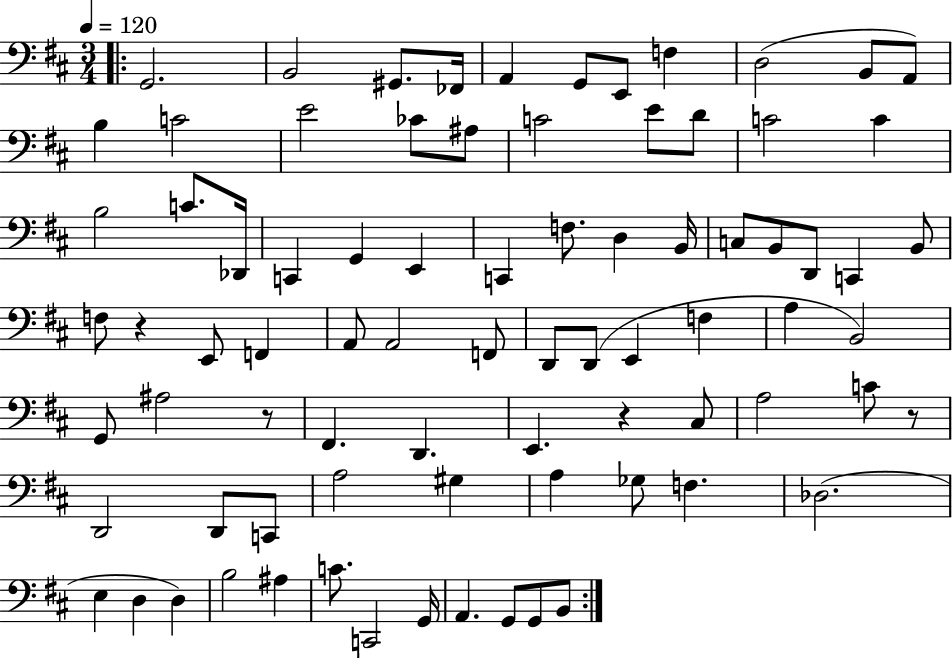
{
  \clef bass
  \numericTimeSignature
  \time 3/4
  \key d \major
  \tempo 4 = 120
  \repeat volta 2 { \bar ".|:" g,2. | b,2 gis,8. fes,16 | a,4 g,8 e,8 f4 | d2( b,8 a,8) | \break b4 c'2 | e'2 ces'8 ais8 | c'2 e'8 d'8 | c'2 c'4 | \break b2 c'8. des,16 | c,4 g,4 e,4 | c,4 f8. d4 b,16 | c8 b,8 d,8 c,4 b,8 | \break f8 r4 e,8 f,4 | a,8 a,2 f,8 | d,8 d,8( e,4 f4 | a4 b,2) | \break g,8 ais2 r8 | fis,4. d,4. | e,4. r4 cis8 | a2 c'8 r8 | \break d,2 d,8 c,8 | a2 gis4 | a4 ges8 f4. | des2.( | \break e4 d4 d4) | b2 ais4 | c'8. c,2 g,16 | a,4. g,8 g,8 b,8 | \break }
}